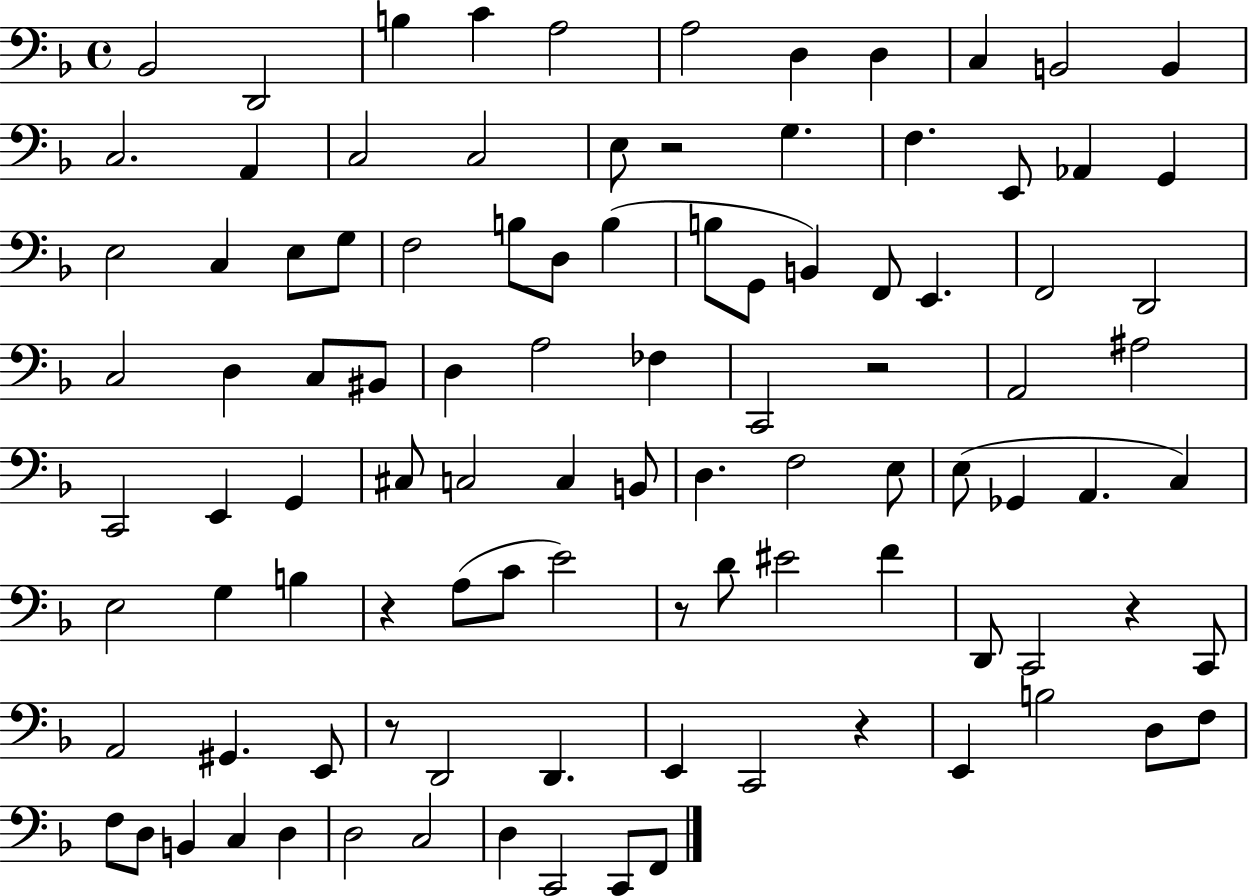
Bb2/h D2/h B3/q C4/q A3/h A3/h D3/q D3/q C3/q B2/h B2/q C3/h. A2/q C3/h C3/h E3/e R/h G3/q. F3/q. E2/e Ab2/q G2/q E3/h C3/q E3/e G3/e F3/h B3/e D3/e B3/q B3/e G2/e B2/q F2/e E2/q. F2/h D2/h C3/h D3/q C3/e B#2/e D3/q A3/h Fb3/q C2/h R/h A2/h A#3/h C2/h E2/q G2/q C#3/e C3/h C3/q B2/e D3/q. F3/h E3/e E3/e Gb2/q A2/q. C3/q E3/h G3/q B3/q R/q A3/e C4/e E4/h R/e D4/e E#4/h F4/q D2/e C2/h R/q C2/e A2/h G#2/q. E2/e R/e D2/h D2/q. E2/q C2/h R/q E2/q B3/h D3/e F3/e F3/e D3/e B2/q C3/q D3/q D3/h C3/h D3/q C2/h C2/e F2/e